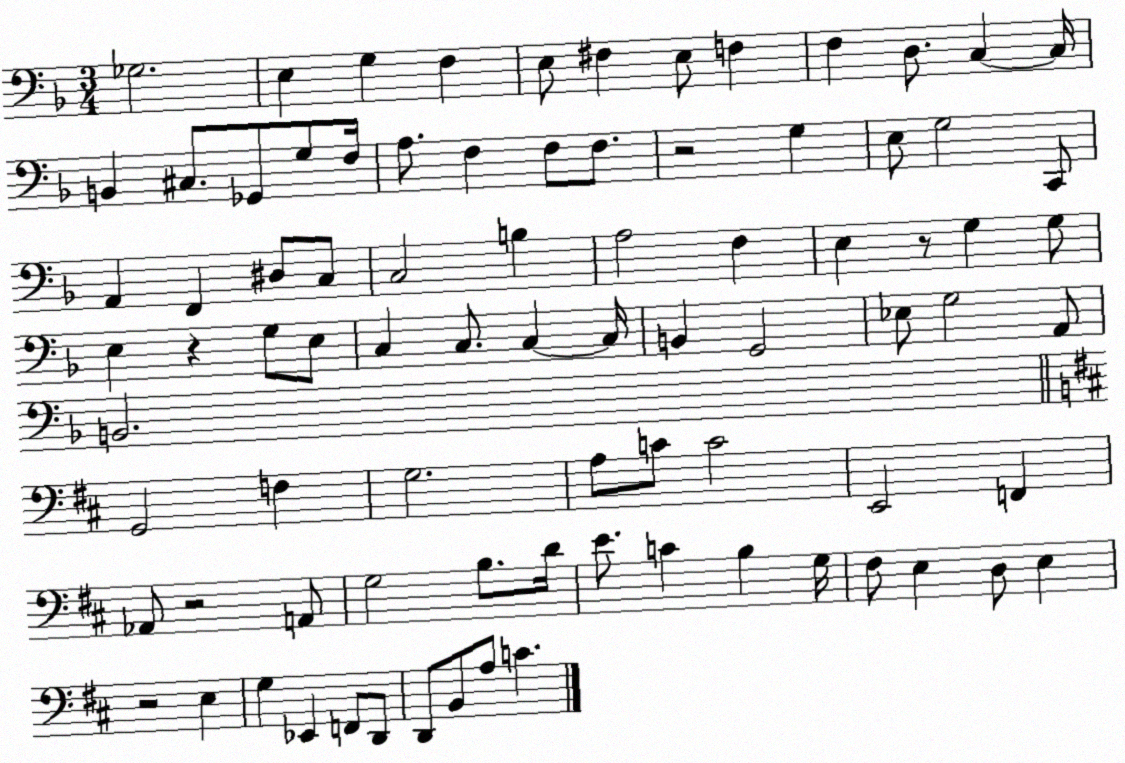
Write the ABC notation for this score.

X:1
T:
M:3/4
L:1/8
K:F clef=bass
_G,6 | E,2 G,2 F,2 | E, ^F,2 E, =F,2 | F,2 D,3/2 C,2- C,/2 |
=B,,2 ^C,3/2 _G,, =G, F,/2 | A,3/2 F,2 F, F,3/2 | z4 G,2 | E, G,4 C,, |
A,,2 F,,2 ^D, C, | C,4 =B,2 | A,4 F,2 | E,2 z G,2 G, |
E,2 z2 G, E, | C,2 C,3/2 C,2- C,/2 | =B,,2 G,,4 | _E, G,4 A,, |
=B,,6 ||
K:Bm clef=bass
G,,4 =F,2 | G,6 | A, =C =C4 | E,,4 =F,,2 |
_A,, z4 =A,, | G,4 B,3/2 D/2 | E3/2 =C2 B,2 G,/2 | F, E,2 D, E,2 |
z4 E,2 | G,2 _E,,2 =F,, D,, | D,, B,, A, =C3 |]